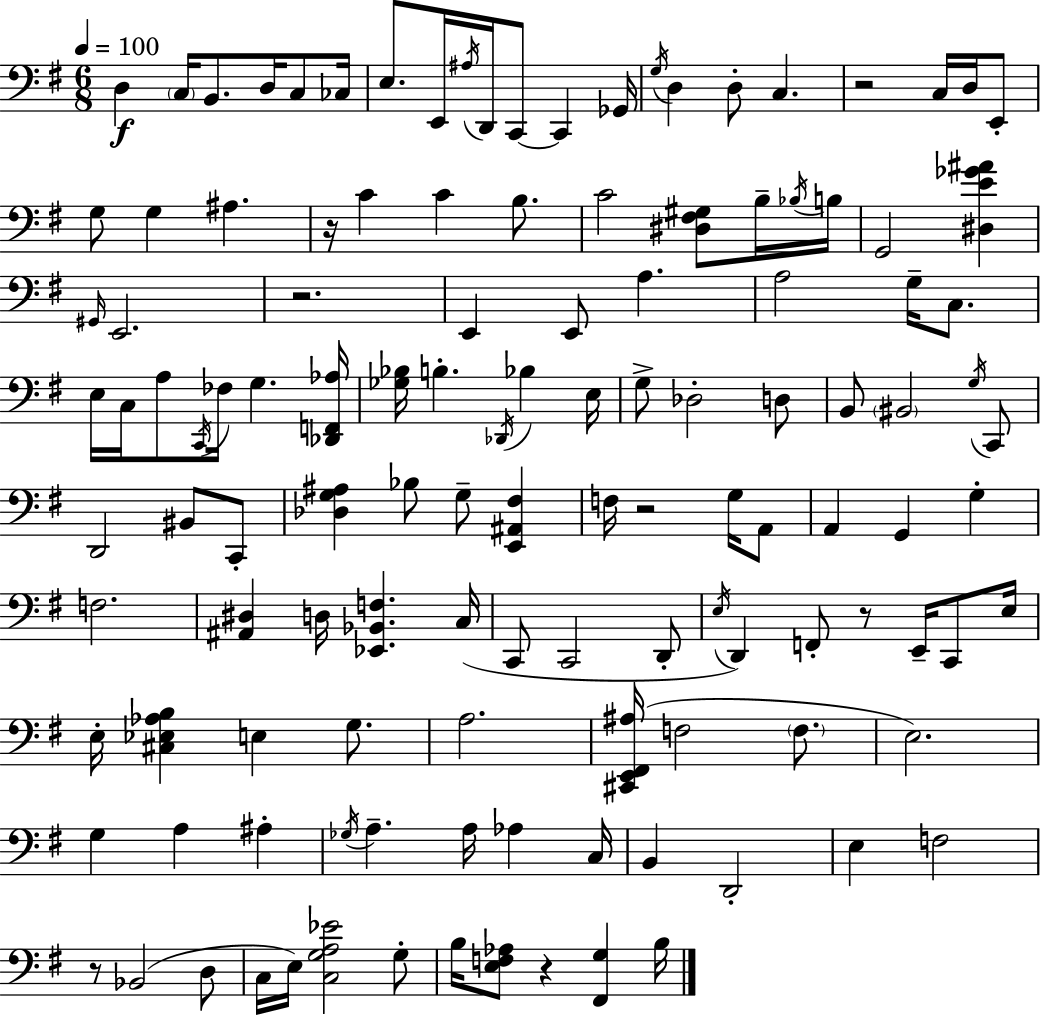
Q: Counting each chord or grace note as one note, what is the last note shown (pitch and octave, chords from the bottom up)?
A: B3